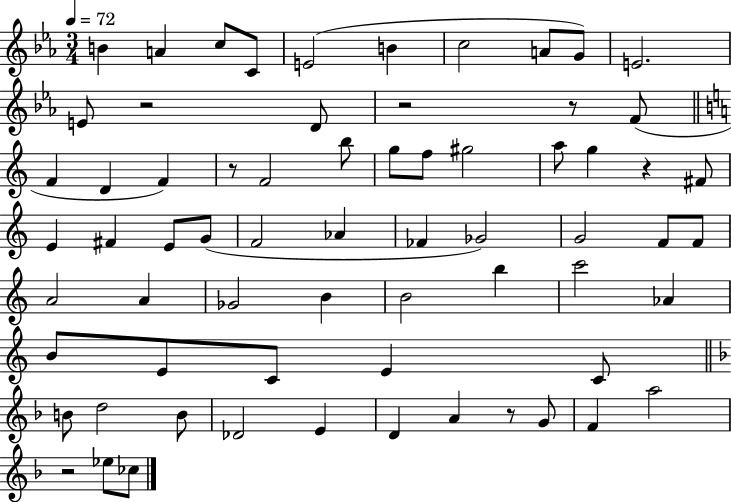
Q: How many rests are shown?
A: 7